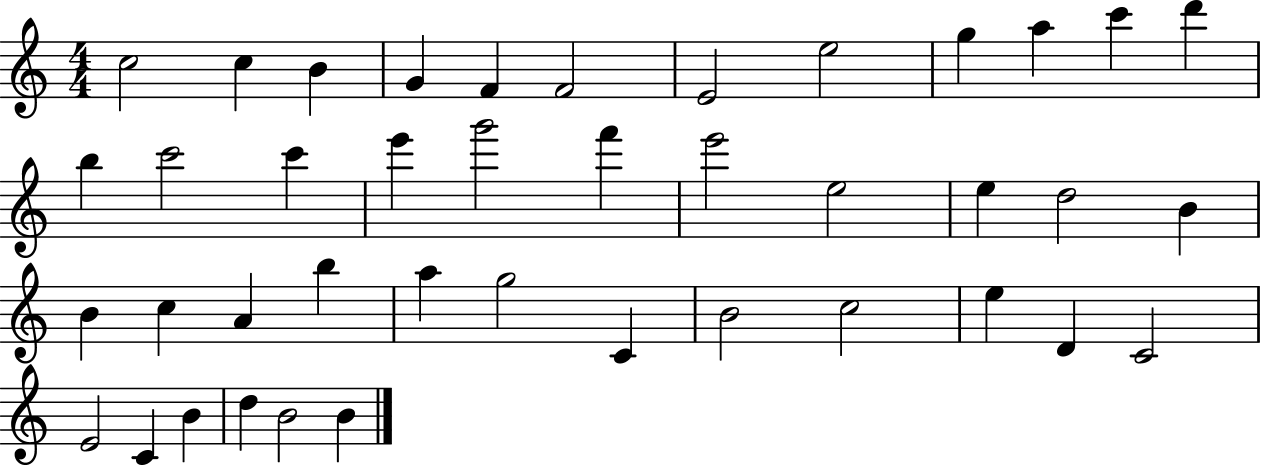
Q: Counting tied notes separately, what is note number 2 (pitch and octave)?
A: C5